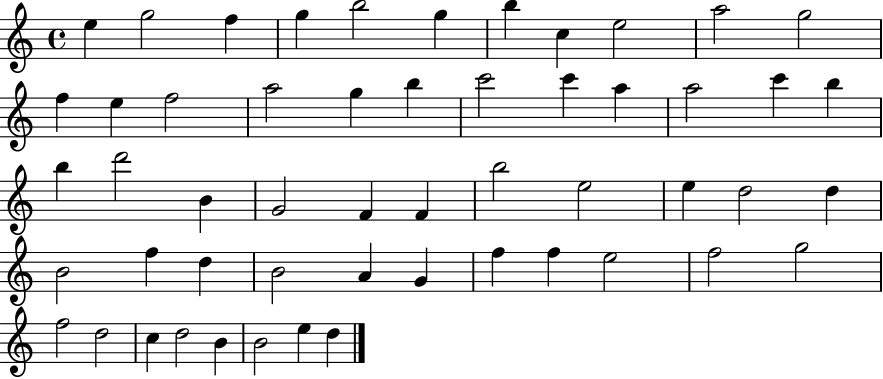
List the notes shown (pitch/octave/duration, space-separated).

E5/q G5/h F5/q G5/q B5/h G5/q B5/q C5/q E5/h A5/h G5/h F5/q E5/q F5/h A5/h G5/q B5/q C6/h C6/q A5/q A5/h C6/q B5/q B5/q D6/h B4/q G4/h F4/q F4/q B5/h E5/h E5/q D5/h D5/q B4/h F5/q D5/q B4/h A4/q G4/q F5/q F5/q E5/h F5/h G5/h F5/h D5/h C5/q D5/h B4/q B4/h E5/q D5/q